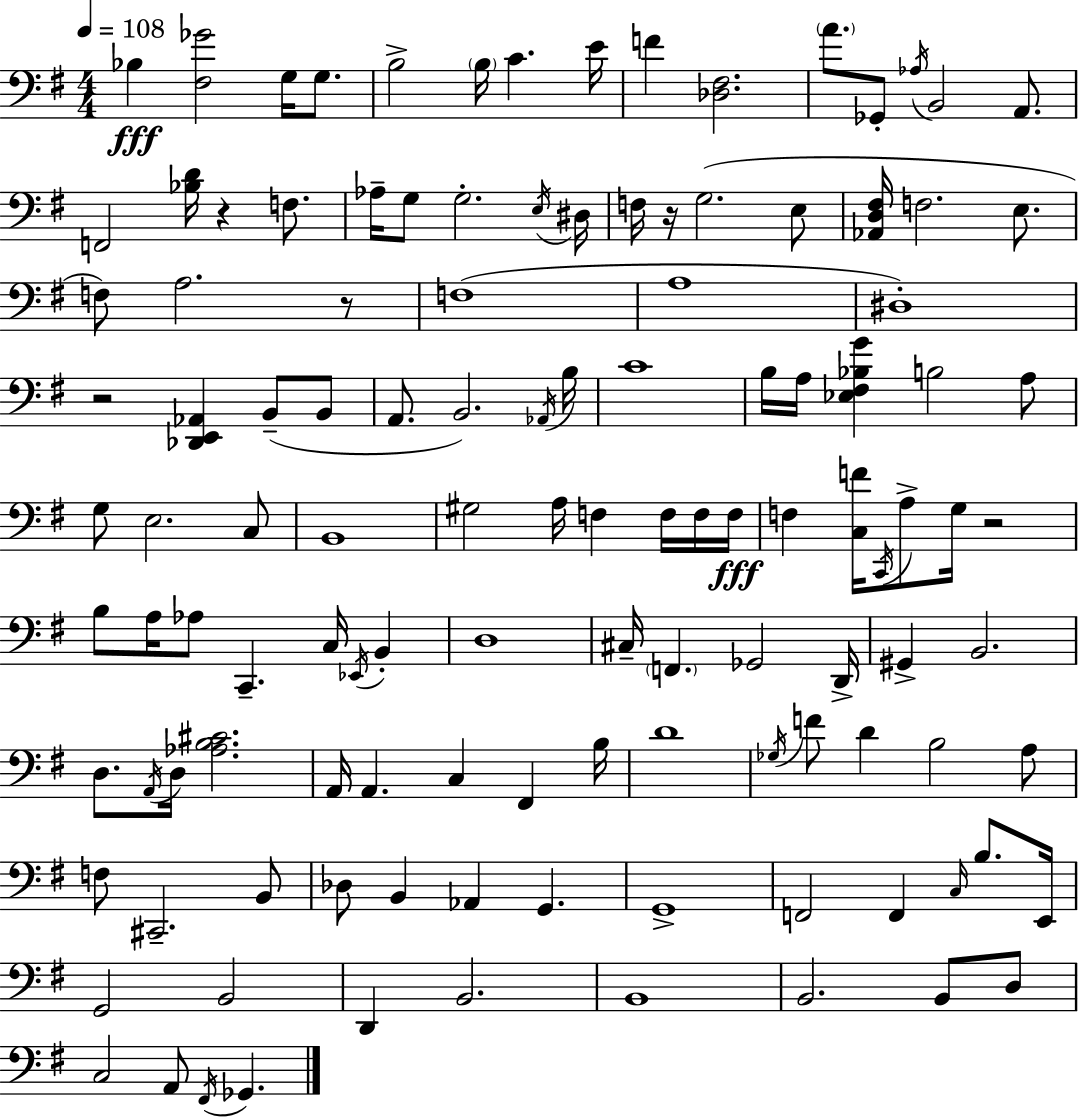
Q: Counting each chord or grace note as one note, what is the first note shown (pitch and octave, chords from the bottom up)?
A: Bb3